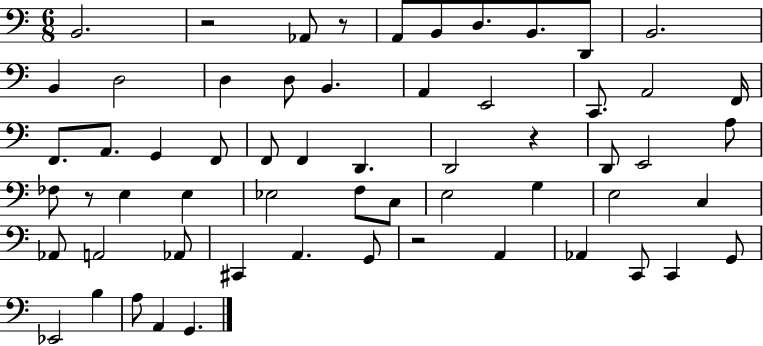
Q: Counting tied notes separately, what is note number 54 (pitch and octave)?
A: A2